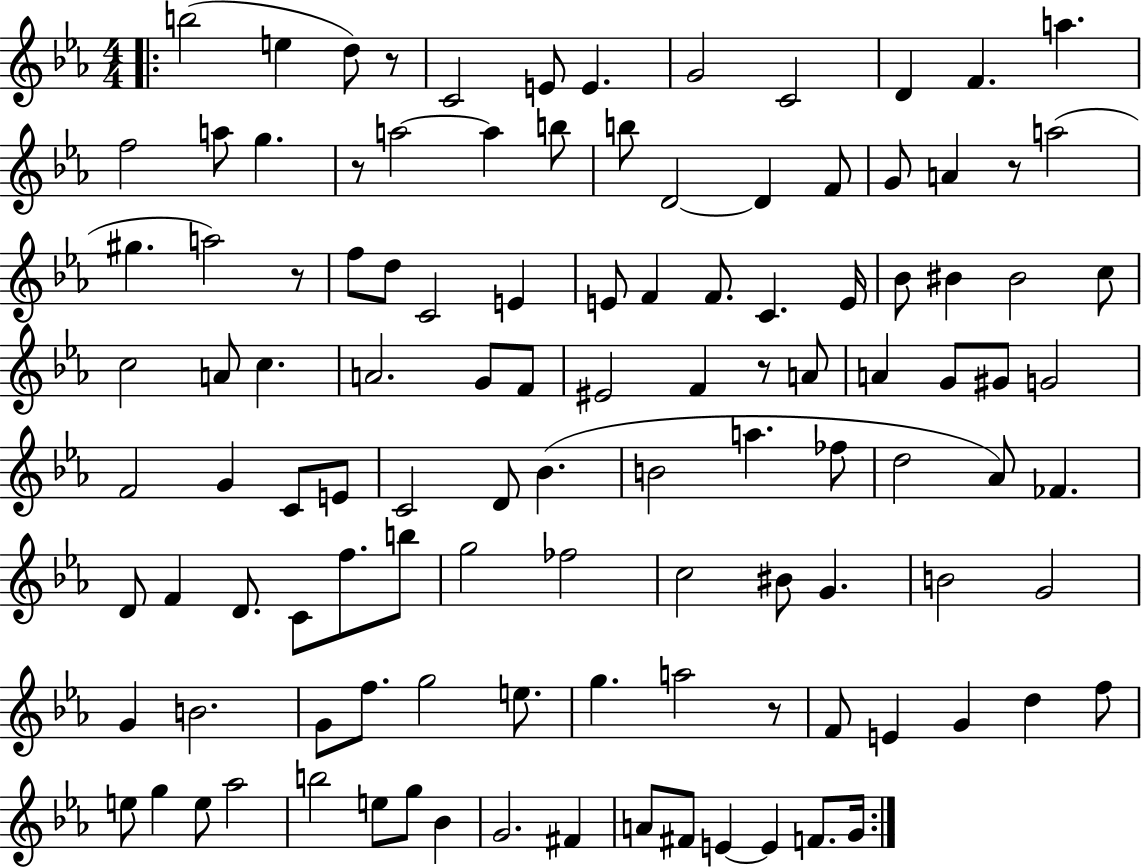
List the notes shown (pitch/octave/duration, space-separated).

B5/h E5/q D5/e R/e C4/h E4/e E4/q. G4/h C4/h D4/q F4/q. A5/q. F5/h A5/e G5/q. R/e A5/h A5/q B5/e B5/e D4/h D4/q F4/e G4/e A4/q R/e A5/h G#5/q. A5/h R/e F5/e D5/e C4/h E4/q E4/e F4/q F4/e. C4/q. E4/s Bb4/e B#4/q B#4/h C5/e C5/h A4/e C5/q. A4/h. G4/e F4/e E#4/h F4/q R/e A4/e A4/q G4/e G#4/e G4/h F4/h G4/q C4/e E4/e C4/h D4/e Bb4/q. B4/h A5/q. Fb5/e D5/h Ab4/e Fb4/q. D4/e F4/q D4/e. C4/e F5/e. B5/e G5/h Fb5/h C5/h B#4/e G4/q. B4/h G4/h G4/q B4/h. G4/e F5/e. G5/h E5/e. G5/q. A5/h R/e F4/e E4/q G4/q D5/q F5/e E5/e G5/q E5/e Ab5/h B5/h E5/e G5/e Bb4/q G4/h. F#4/q A4/e F#4/e E4/q E4/q F4/e. G4/s